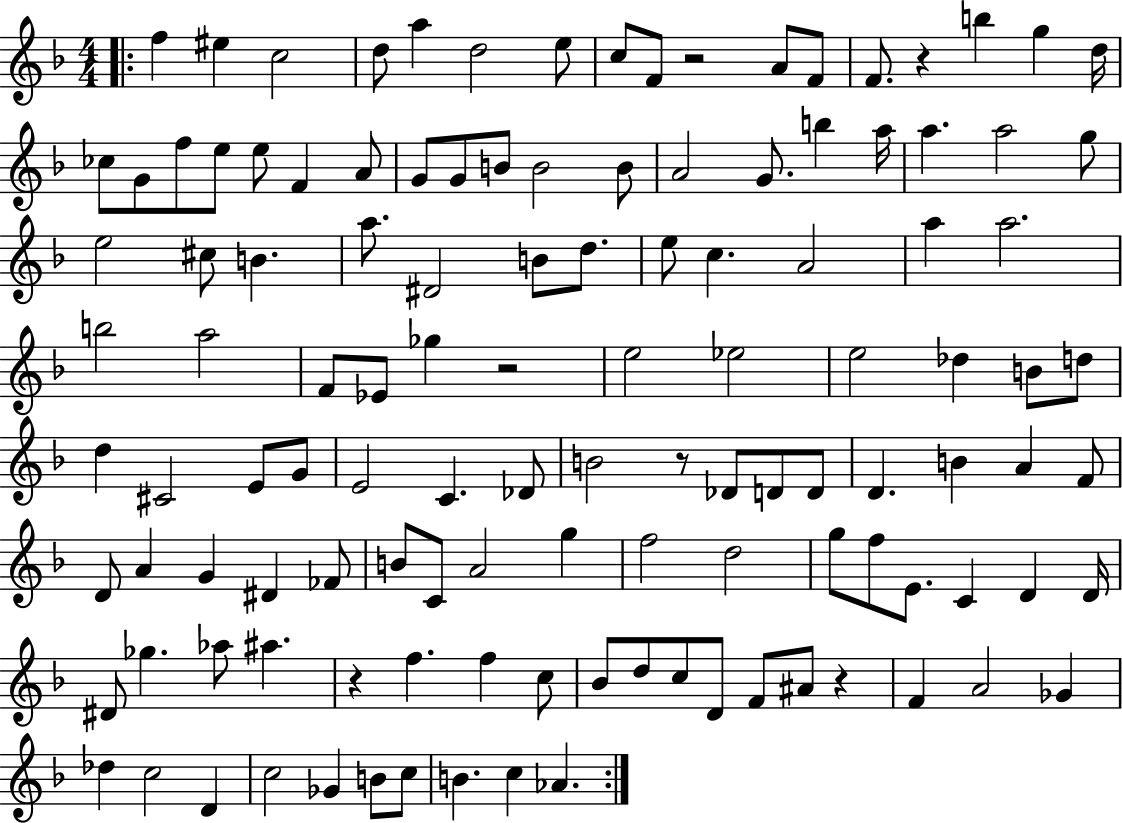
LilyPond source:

{
  \clef treble
  \numericTimeSignature
  \time 4/4
  \key f \major
  \repeat volta 2 { \bar ".|:" f''4 eis''4 c''2 | d''8 a''4 d''2 e''8 | c''8 f'8 r2 a'8 f'8 | f'8. r4 b''4 g''4 d''16 | \break ces''8 g'8 f''8 e''8 e''8 f'4 a'8 | g'8 g'8 b'8 b'2 b'8 | a'2 g'8. b''4 a''16 | a''4. a''2 g''8 | \break e''2 cis''8 b'4. | a''8. dis'2 b'8 d''8. | e''8 c''4. a'2 | a''4 a''2. | \break b''2 a''2 | f'8 ees'8 ges''4 r2 | e''2 ees''2 | e''2 des''4 b'8 d''8 | \break d''4 cis'2 e'8 g'8 | e'2 c'4. des'8 | b'2 r8 des'8 d'8 d'8 | d'4. b'4 a'4 f'8 | \break d'8 a'4 g'4 dis'4 fes'8 | b'8 c'8 a'2 g''4 | f''2 d''2 | g''8 f''8 e'8. c'4 d'4 d'16 | \break dis'8 ges''4. aes''8 ais''4. | r4 f''4. f''4 c''8 | bes'8 d''8 c''8 d'8 f'8 ais'8 r4 | f'4 a'2 ges'4 | \break des''4 c''2 d'4 | c''2 ges'4 b'8 c''8 | b'4. c''4 aes'4. | }
}